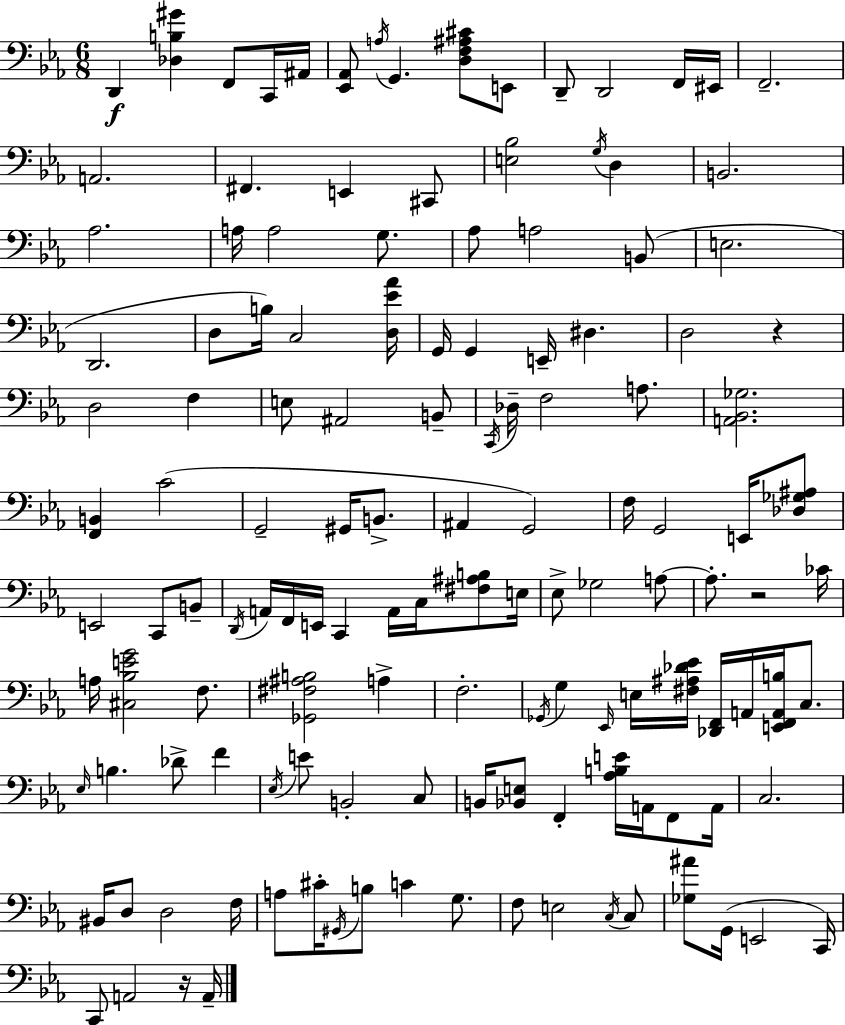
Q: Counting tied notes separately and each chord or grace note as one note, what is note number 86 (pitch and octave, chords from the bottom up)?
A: Gb2